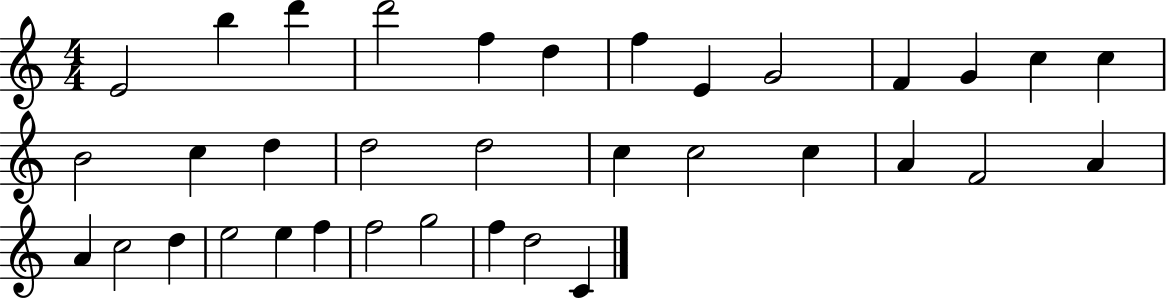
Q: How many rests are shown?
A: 0